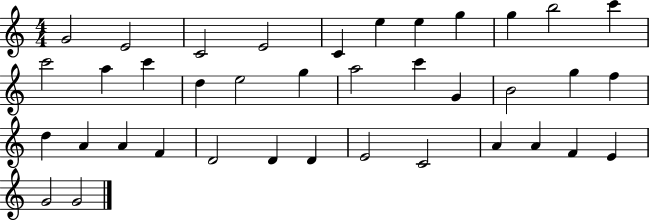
X:1
T:
M:4/4
L:1/8
K:C
G4 E4 | C4 E4 | C2 e2 e2 g2 | g2 b4 c'2 |
c'4 a2 c'2 | d2 e4 g2 | a4 c'2 G2 | B4 g2 f2 |
d2 A2 A2 F2 | D4 D2 D2 | E4 C4 | A2 A2 F2 E2 |
G4 G4 |]